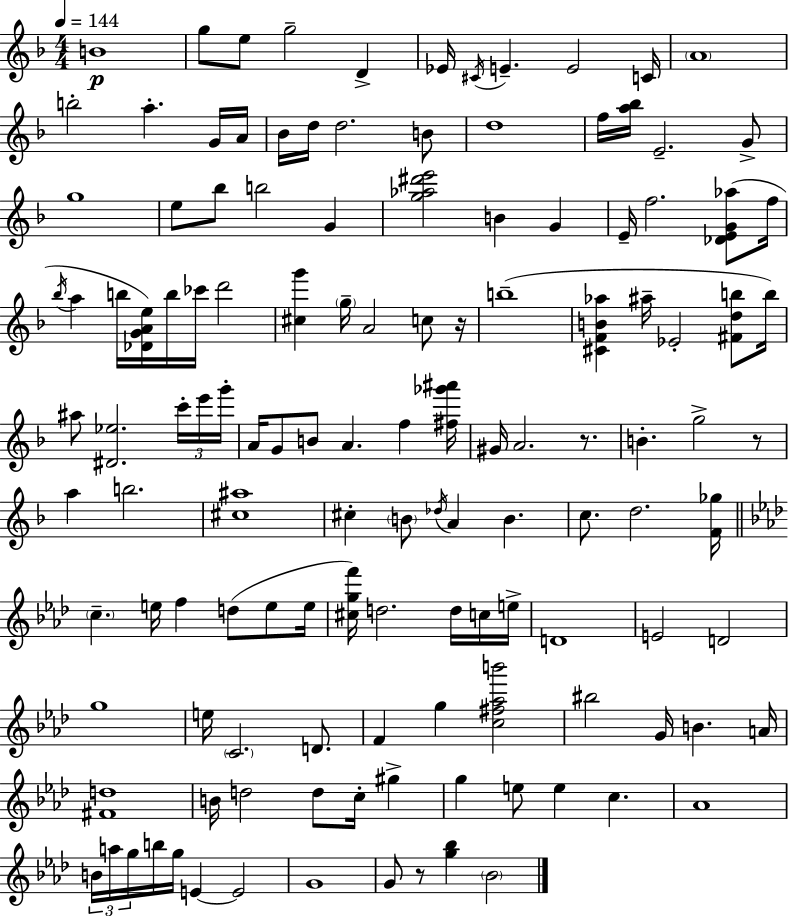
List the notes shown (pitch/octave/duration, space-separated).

B4/w G5/e E5/e G5/h D4/q Eb4/s {C#4/s} E4/q. E4/h C4/s A4/w B5/h A5/q. G4/s A4/s Bb4/s D5/s D5/h. B4/e D5/w F5/s [A5,Bb5]/s E4/h. G4/e G5/w E5/e Bb5/e B5/h G4/q [G5,Ab5,D#6,E6]/h B4/q G4/q E4/s F5/h. [Db4,E4,G4,Ab5]/e F5/s {Bb5/s} A5/q B5/s [Db4,G4,A4,E5]/s B5/s Cb6/s D6/h [C#5,G6]/q G5/s A4/h C5/e R/s B5/w [C#4,F4,B4,Ab5]/q A#5/s Eb4/h [F#4,D5,B5]/e B5/s A#5/e [D#4,Eb5]/h. 3(C6/s E6/s G6/s) A4/s G4/e B4/e A4/q. F5/q [F#5,Gb6,A#6]/s G#4/s A4/h. R/e. B4/q. G5/h R/e A5/q B5/h. [C#5,A#5]/w C#5/q B4/e {Db5/s} A4/q B4/q. C5/e. D5/h. [F4,Gb5]/s C5/q. E5/s F5/q D5/e E5/e E5/s [C#5,G5,F6]/s D5/h. D5/s C5/s E5/s D4/w E4/h D4/h G5/w E5/s C4/h. D4/e. F4/q G5/q [C5,F#5,Ab5,B6]/h B#5/h G4/s B4/q. A4/s [F#4,D5]/w B4/s D5/h D5/e C5/s G#5/q G5/q E5/e E5/q C5/q. Ab4/w 3(B4/s A5/s G5/s) B5/s G5/s E4/q E4/h G4/w G4/e R/e [G5,Bb5]/q Bb4/h